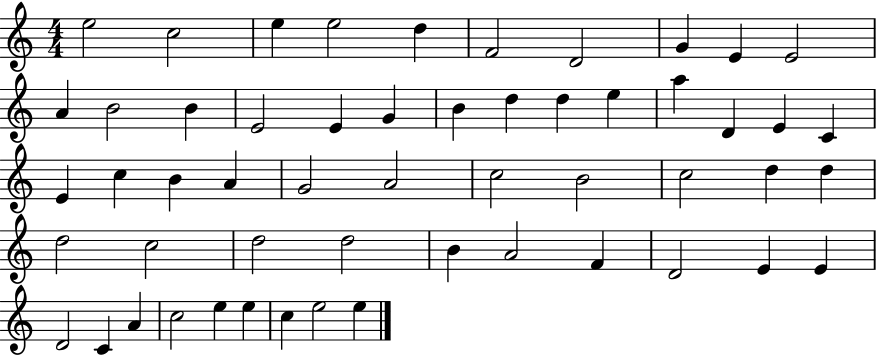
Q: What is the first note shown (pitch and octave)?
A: E5